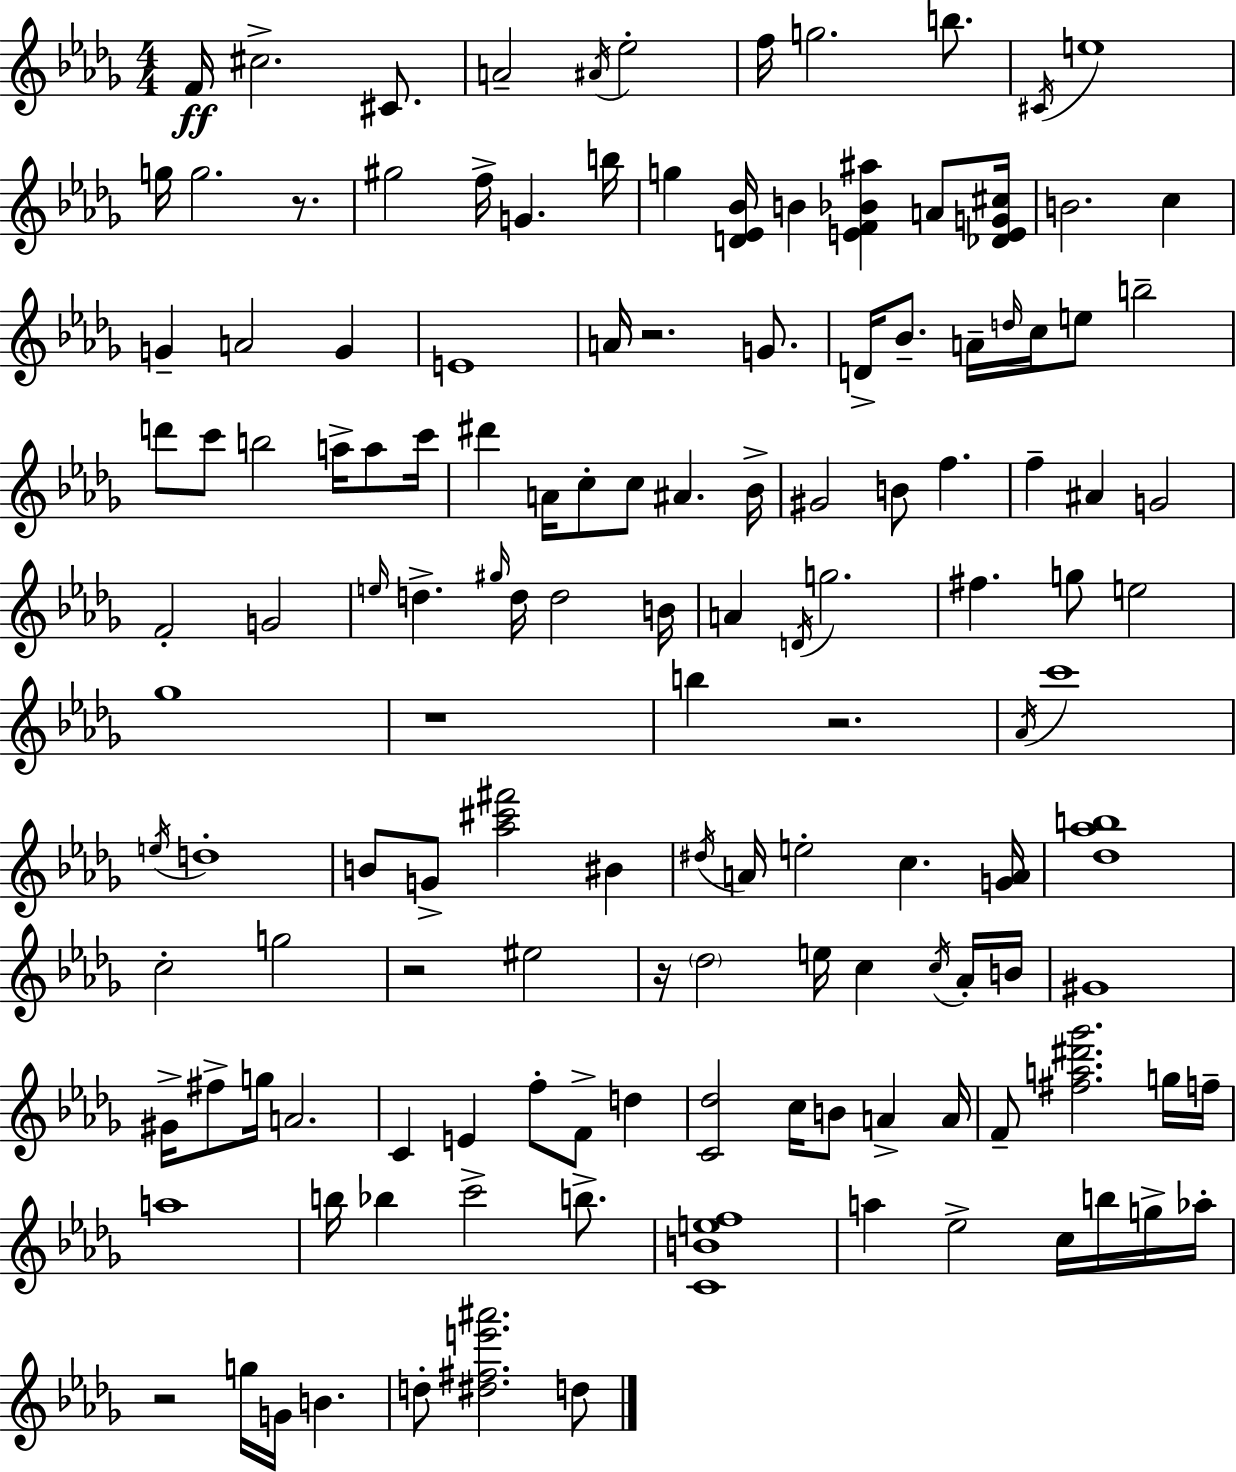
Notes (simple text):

F4/s C#5/h. C#4/e. A4/h {A#4/s} Eb5/h F5/s G5/h. B5/e. {C#4/s} E5/w G5/s G5/h. R/e. G#5/h F5/s G4/q. B5/s G5/q [D4,Eb4,Bb4]/s B4/q [E4,F4,Bb4,A#5]/q A4/e [Db4,E4,G4,C#5]/s B4/h. C5/q G4/q A4/h G4/q E4/w A4/s R/h. G4/e. D4/s Bb4/e. A4/s {D5/s} C5/s E5/e B5/h D6/e C6/e B5/h A5/s A5/e C6/s D#6/q A4/s C5/e C5/e A#4/q. Bb4/s G#4/h B4/e F5/q. F5/q A#4/q G4/h F4/h G4/h {E5/s} D5/q. {G#5/s} D5/s D5/h B4/s A4/q {D4/s} G5/h. F#5/q. G5/e E5/h Gb5/w R/w B5/q R/h. {Ab4/s} C6/w {E5/s} D5/w B4/e G4/e [Ab5,C#6,F#6]/h B#4/q {D#5/s} A4/s E5/h C5/q. [G4,A4]/s [Db5,Ab5,B5]/w C5/h G5/h R/h E#5/h R/s Db5/h E5/s C5/q {C5/s} Ab4/s B4/s G#4/w G#4/s F#5/e G5/s A4/h. C4/q E4/q F5/e F4/e D5/q [C4,Db5]/h C5/s B4/e A4/q A4/s F4/e [F#5,A5,D#6,Gb6]/h. G5/s F5/s A5/w B5/s Bb5/q C6/h B5/e. [C4,B4,E5,F5]/w A5/q Eb5/h C5/s B5/s G5/s Ab5/s R/h G5/s G4/s B4/q. D5/e [D#5,F#5,E6,A#6]/h. D5/e